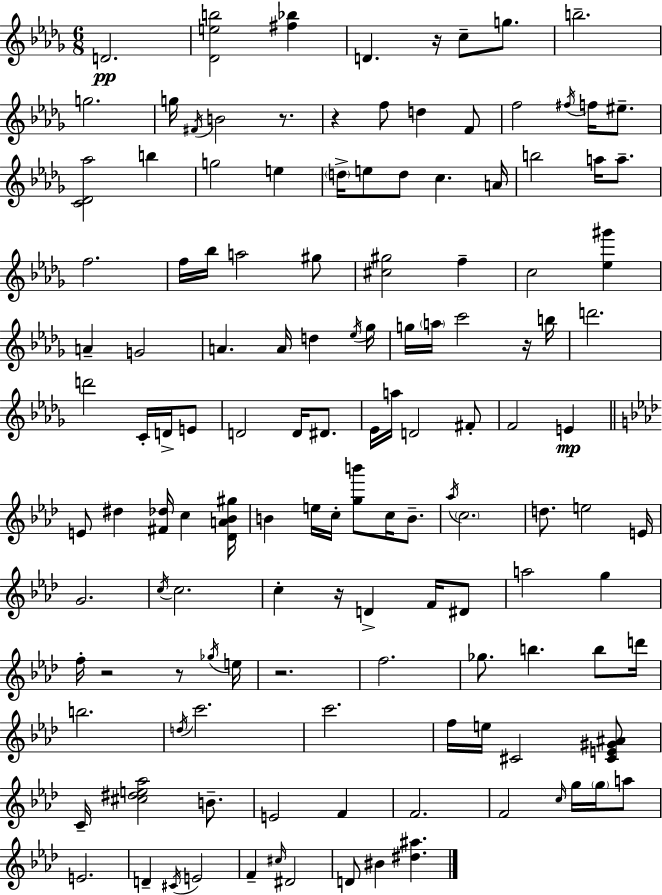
D4/h. [Db4,E5,B5]/h [F#5,Bb5]/q D4/q. R/s C5/e G5/e. B5/h. G5/h. G5/s {F#4/s} B4/h R/e. R/q F5/e D5/q F4/e F5/h {F#5/s} F5/s E#5/e. [C4,Db4,Ab5]/h B5/q G5/h E5/q D5/s E5/e D5/e C5/q. A4/s B5/h A5/s A5/e. F5/h. F5/s Bb5/s A5/h G#5/e [C#5,G#5]/h F5/q C5/h [Eb5,G#6]/q A4/q G4/h A4/q. A4/s D5/q {Eb5/s} Gb5/s G5/s A5/s C6/h R/s B5/s D6/h. D6/h C4/s D4/s E4/e D4/h D4/s D#4/e. Eb4/s A5/s D4/h F#4/e F4/h E4/q E4/e D#5/q [F#4,Db5]/s C5/q [Db4,A4,Bb4,G#5]/s B4/q E5/s C5/s [G5,B6]/e C5/s B4/e. {Ab5/s} C5/h. D5/e. E5/h E4/s G4/h. {C5/s} C5/h. C5/q R/s D4/q F4/s D#4/e A5/h G5/q F5/s R/h R/e {Gb5/s} E5/s R/h. F5/h. Gb5/e. B5/q. B5/e D6/s B5/h. {D5/s} C6/h. C6/h. F5/s E5/s C#4/h [C#4,E4,G#4,A#4]/e C4/s [C#5,D#5,E5,Ab5]/h B4/e. E4/h F4/q F4/h. F4/h {C5/s} G5/s G5/s A5/e E4/h. D4/q {C#4/s} E4/h F4/q {C#5/s} D#4/h D4/e B#4/q [D#5,A#5]/q.